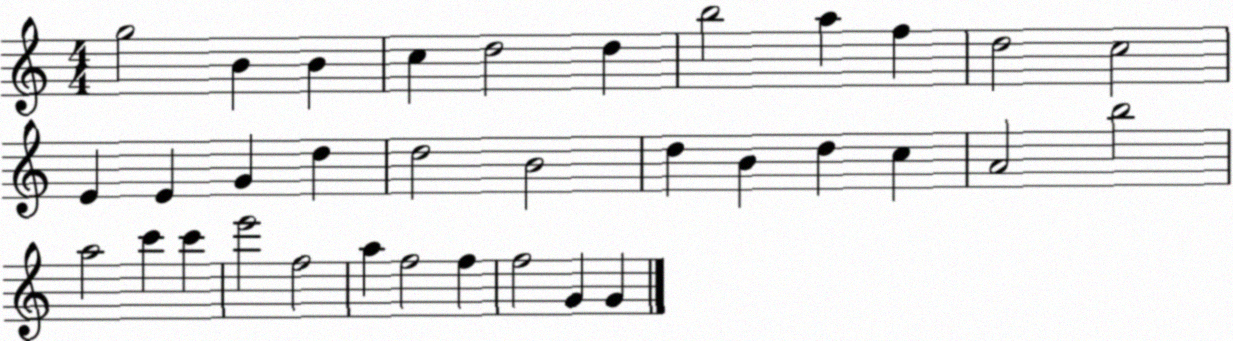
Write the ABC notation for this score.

X:1
T:
M:4/4
L:1/8
K:C
g4 B2 B2 | c2 d4 d2 | b4 a2 f2 | d4 c4 |
E2 E2 G2 d2 | d4 B4 | d2 B2 d2 c2 | A4 b4 |
a4 c'2 c'2 | e'4 f4 | a2 f4 f2 | f4 G2 G2 |]